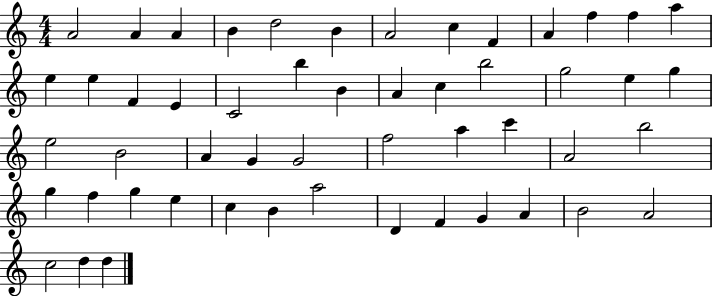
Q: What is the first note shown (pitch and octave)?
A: A4